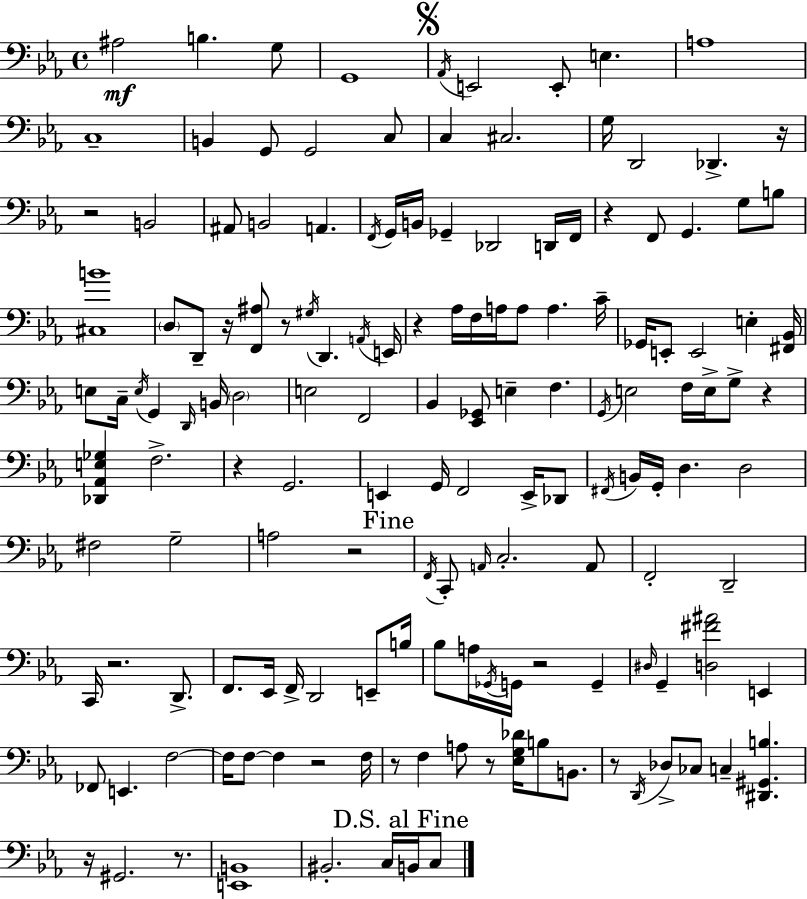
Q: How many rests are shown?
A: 17